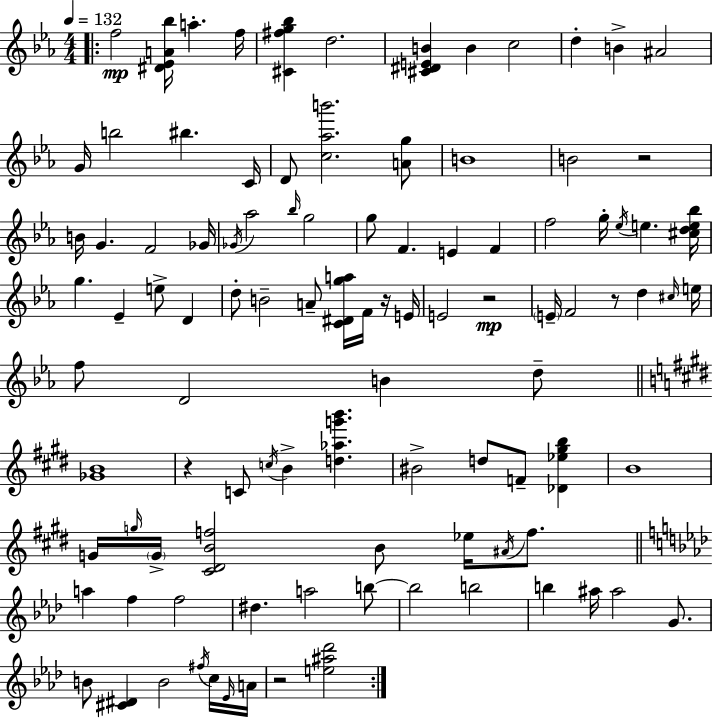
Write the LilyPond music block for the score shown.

{
  \clef treble
  \numericTimeSignature
  \time 4/4
  \key c \minor
  \tempo 4 = 132
  \repeat volta 2 { \bar ".|:" f''2\mp <dis' ees' a' bes''>16 a''4.-. f''16 | <cis' fis'' g'' bes''>4 d''2. | <cis' dis' e' b'>4 b'4 c''2 | d''4-. b'4-> ais'2 | \break g'16 b''2 bis''4. c'16 | d'8 <c'' aes'' b'''>2. <a' g''>8 | b'1 | b'2 r2 | \break b'16 g'4. f'2 ges'16 | \acciaccatura { ges'16 } aes''2 \grace { bes''16 } g''2 | g''8 f'4. e'4 f'4 | f''2 g''16-. \acciaccatura { ees''16 } e''4. <cis'' d'' e'' bes''>16 | \break g''4. ees'4-- e''8-> d'4 | d''8-. b'2-- a'8-- <c' dis' g'' a''>16 f'16 r16 e'16 | e'2 r2\mp | \parenthesize e'16-- f'2 r8 d''4 \grace { cis''16 } e''16 | \break f''8 d'2 b'4 d''8-- | \bar "||" \break \key e \major <ges' b'>1 | r4 c'8 \acciaccatura { c''16 } b'4-> <d'' aes'' g''' b'''>4. | bis'2-> d''8 f'8-- <des' ees'' gis'' b''>4 | b'1 | \break g'16 \grace { g''16 } \parenthesize g'16-> <cis' dis' b' f''>2 b'8 ees''16 \acciaccatura { ais'16 } f''8. | \bar "||" \break \key f \minor a''4 f''4 f''2 | dis''4. a''2 b''8~ | b''2 b''2 | b''4 ais''16 ais''2 g'8. | \break b'8 <cis' dis'>4 b'2 \acciaccatura { fis''16 } c''16 \grace { ees'16 } a'16 | r2 <e'' ais'' des'''>2 | }
}